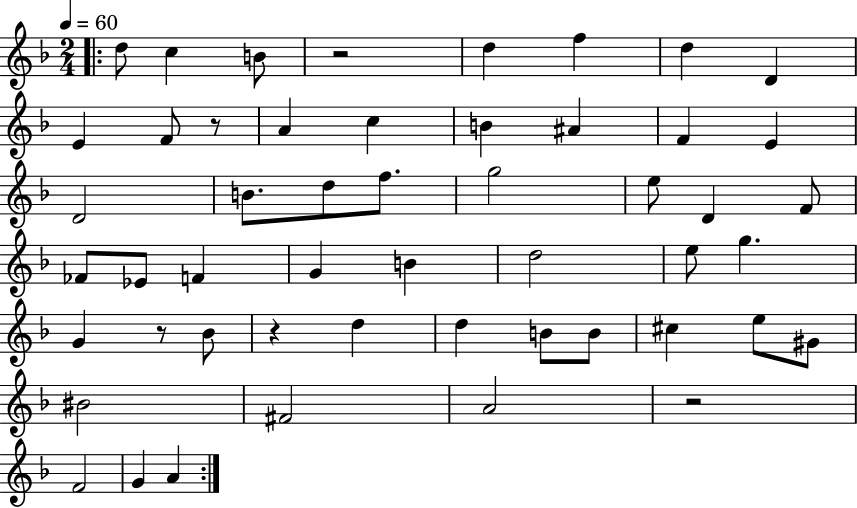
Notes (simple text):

D5/e C5/q B4/e R/h D5/q F5/q D5/q D4/q E4/q F4/e R/e A4/q C5/q B4/q A#4/q F4/q E4/q D4/h B4/e. D5/e F5/e. G5/h E5/e D4/q F4/e Fb4/e Eb4/e F4/q G4/q B4/q D5/h E5/e G5/q. G4/q R/e Bb4/e R/q D5/q D5/q B4/e B4/e C#5/q E5/e G#4/e B#4/h F#4/h A4/h R/h F4/h G4/q A4/q